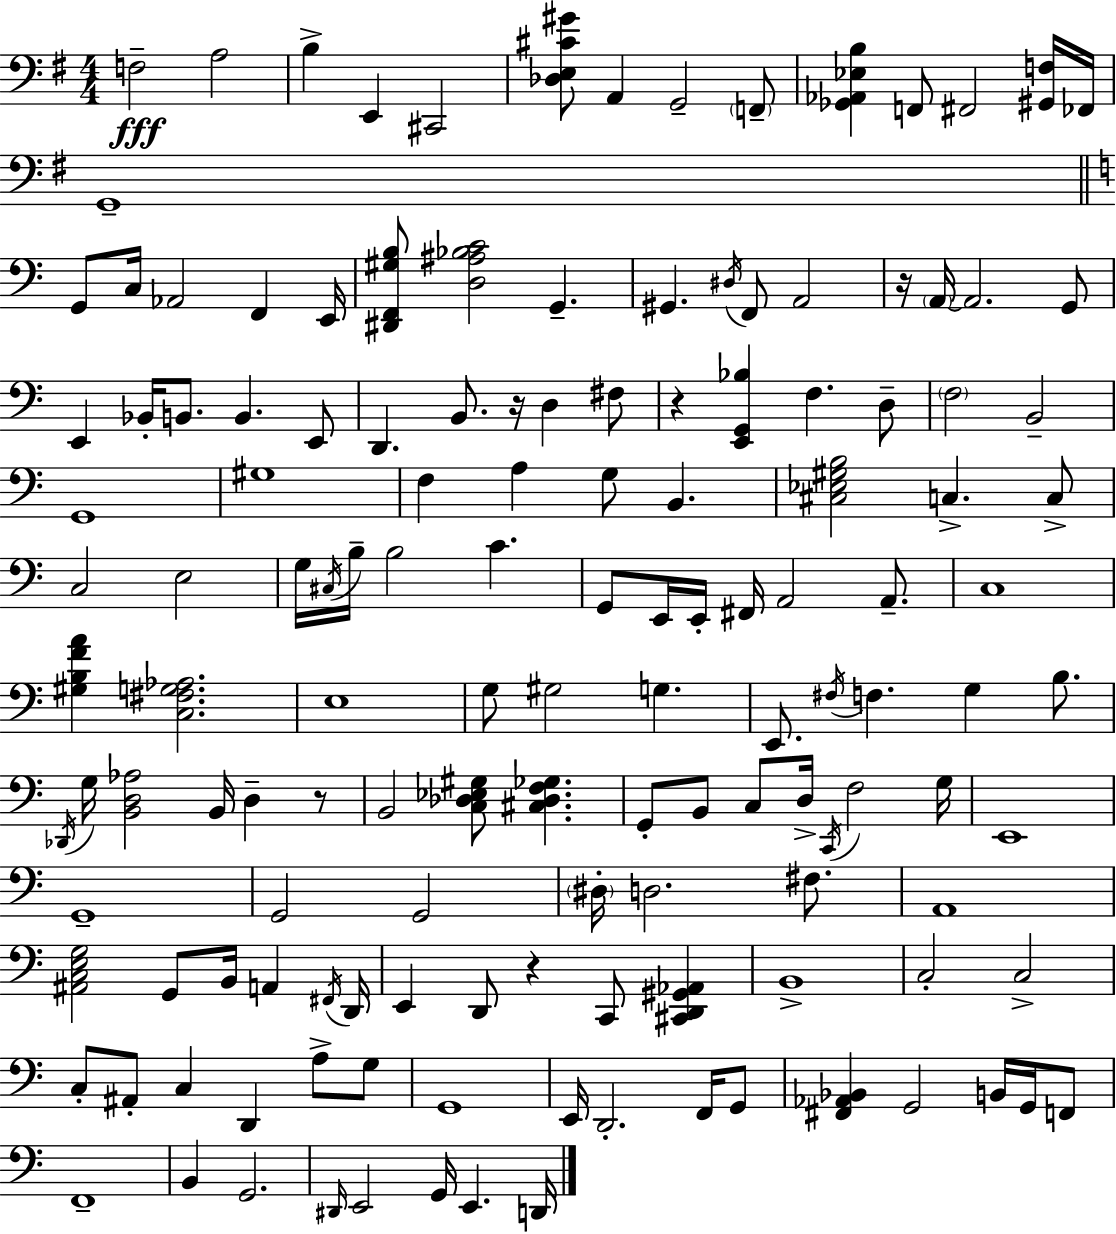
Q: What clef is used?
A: bass